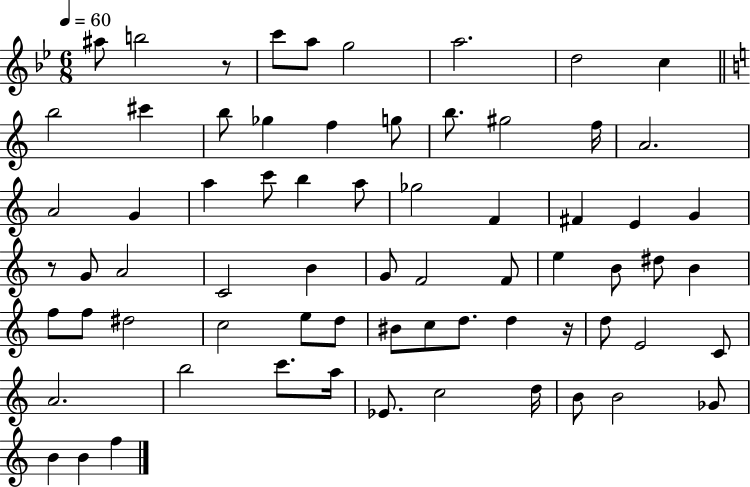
A#5/e B5/h R/e C6/e A5/e G5/h A5/h. D5/h C5/q B5/h C#6/q B5/e Gb5/q F5/q G5/e B5/e. G#5/h F5/s A4/h. A4/h G4/q A5/q C6/e B5/q A5/e Gb5/h F4/q F#4/q E4/q G4/q R/e G4/e A4/h C4/h B4/q G4/e F4/h F4/e E5/q B4/e D#5/e B4/q F5/e F5/e D#5/h C5/h E5/e D5/e B#4/e C5/e D5/e. D5/q R/s D5/e E4/h C4/e A4/h. B5/h C6/e. A5/s Eb4/e. C5/h D5/s B4/e B4/h Gb4/e B4/q B4/q F5/q